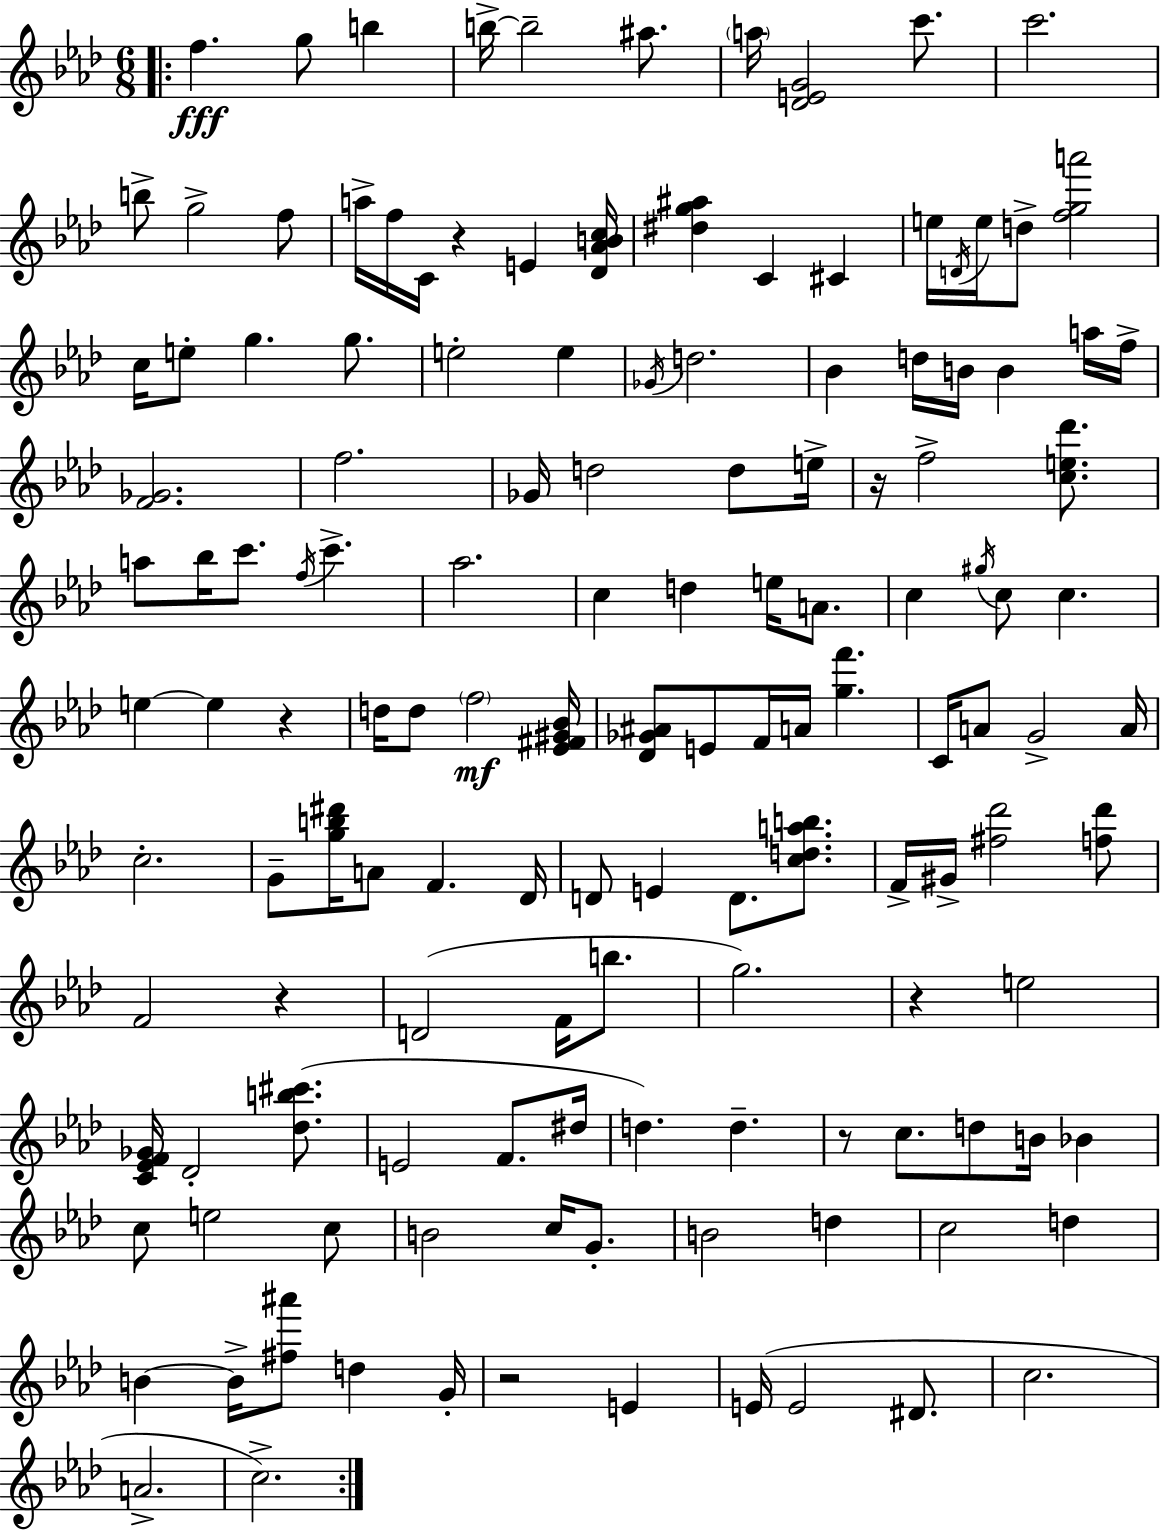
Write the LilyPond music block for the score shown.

{
  \clef treble
  \numericTimeSignature
  \time 6/8
  \key aes \major
  \repeat volta 2 { \bar ".|:" f''4.\fff g''8 b''4 | b''16->~ b''2-- ais''8. | \parenthesize a''16 <des' e' g'>2 c'''8. | c'''2. | \break b''8-> g''2-> f''8 | a''16-> f''16 c'16 r4 e'4 <des' aes' b' c''>16 | <dis'' g'' ais''>4 c'4 cis'4 | e''16 \acciaccatura { d'16 } e''16 d''8-> <f'' g'' a'''>2 | \break c''16 e''8-. g''4. g''8. | e''2-. e''4 | \acciaccatura { ges'16 } d''2. | bes'4 d''16 b'16 b'4 a''16 f''16-> | \break <f' ges'>2. | f''2. | ges'16 d''2 d''8 e''16-> | r16 f''2-> <c'' e'' des'''>8. | \break a''8 bes''16 c'''8. \acciaccatura { f''16 } c'''4.-> | aes''2. | c''4 d''4 e''16 a'8. | c''4 \acciaccatura { gis''16 } c''8 c''4. | \break e''4~ e''4 r4 | d''16 d''8 \parenthesize f''2\mf <ees' fis' gis' bes'>16 | <des' ges' ais'>8 e'8 f'16 a'16 <g'' f'''>4. | c'16 a'8 g'2-> a'16 | \break c''2.-. | g'8-- <g'' b'' dis'''>16 a'8 f'4. des'16 | d'8 e'4 d'8. <c'' d'' a'' b''>8. | f'16-> gis'16-> <fis'' des'''>2 <f'' des'''>8 | \break f'2 r4 | d'2( f'16 b''8. | g''2.) | r4 e''2 | \break <c' ees' f' ges'>16 des'2-. <des'' b'' cis'''>8.( | e'2 f'8. dis''16 | d''4.) d''4.-- | r8 c''8. d''8 b'16 bes'4 | \break c''8 e''2 c''8 | b'2 c''16 g'8.-. | b'2 d''4 | c''2 d''4 | \break b'4~ b'16-> <fis'' ais'''>8 d''4 g'16-. | r2 e'4 | e'16( e'2 dis'8. | c''2. | \break a'2.-> | c''2.->) | }
}